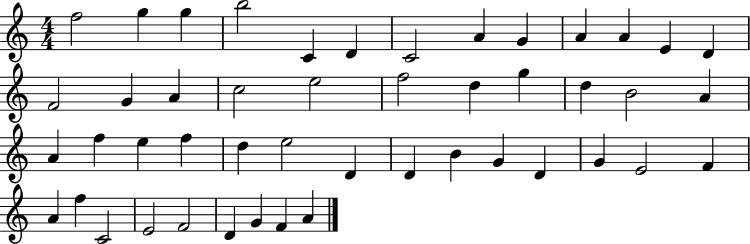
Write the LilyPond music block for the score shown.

{
  \clef treble
  \numericTimeSignature
  \time 4/4
  \key c \major
  f''2 g''4 g''4 | b''2 c'4 d'4 | c'2 a'4 g'4 | a'4 a'4 e'4 d'4 | \break f'2 g'4 a'4 | c''2 e''2 | f''2 d''4 g''4 | d''4 b'2 a'4 | \break a'4 f''4 e''4 f''4 | d''4 e''2 d'4 | d'4 b'4 g'4 d'4 | g'4 e'2 f'4 | \break a'4 f''4 c'2 | e'2 f'2 | d'4 g'4 f'4 a'4 | \bar "|."
}